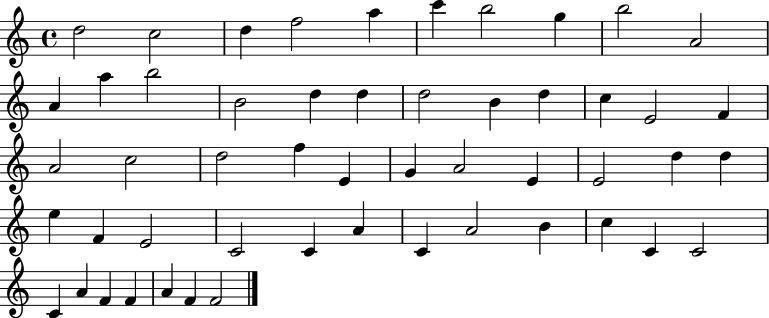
{
  \clef treble
  \time 4/4
  \defaultTimeSignature
  \key c \major
  d''2 c''2 | d''4 f''2 a''4 | c'''4 b''2 g''4 | b''2 a'2 | \break a'4 a''4 b''2 | b'2 d''4 d''4 | d''2 b'4 d''4 | c''4 e'2 f'4 | \break a'2 c''2 | d''2 f''4 e'4 | g'4 a'2 e'4 | e'2 d''4 d''4 | \break e''4 f'4 e'2 | c'2 c'4 a'4 | c'4 a'2 b'4 | c''4 c'4 c'2 | \break c'4 a'4 f'4 f'4 | a'4 f'4 f'2 | \bar "|."
}